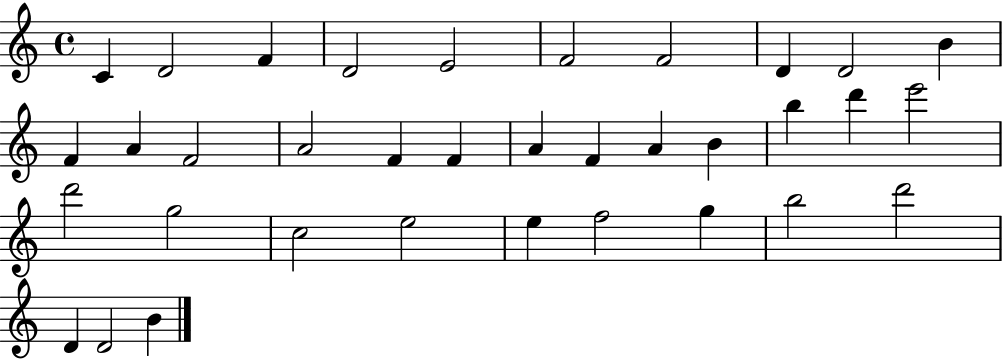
C4/q D4/h F4/q D4/h E4/h F4/h F4/h D4/q D4/h B4/q F4/q A4/q F4/h A4/h F4/q F4/q A4/q F4/q A4/q B4/q B5/q D6/q E6/h D6/h G5/h C5/h E5/h E5/q F5/h G5/q B5/h D6/h D4/q D4/h B4/q